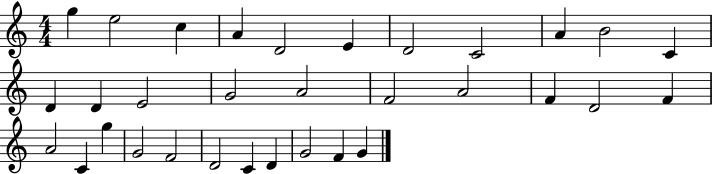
X:1
T:
M:4/4
L:1/8
K:C
g2 e4 c2 | A2 D4 E2 | D4 C4 | A2 B4 C2 |
D2 D2 E4 | G4 A4 | F4 A4 | F2 D4 F2 |
A4 C2 g2 | G4 F4 | D4 C2 D2 | G4 F2 G2 |]